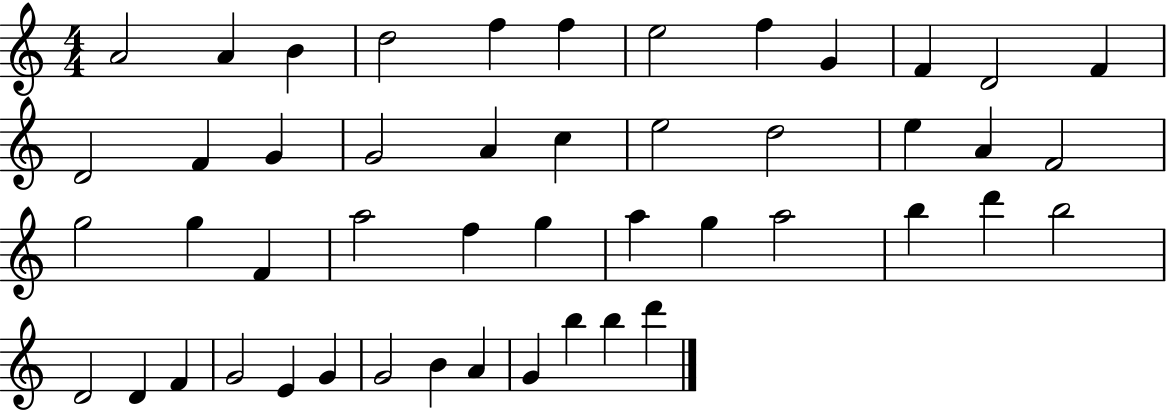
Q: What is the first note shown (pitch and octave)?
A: A4